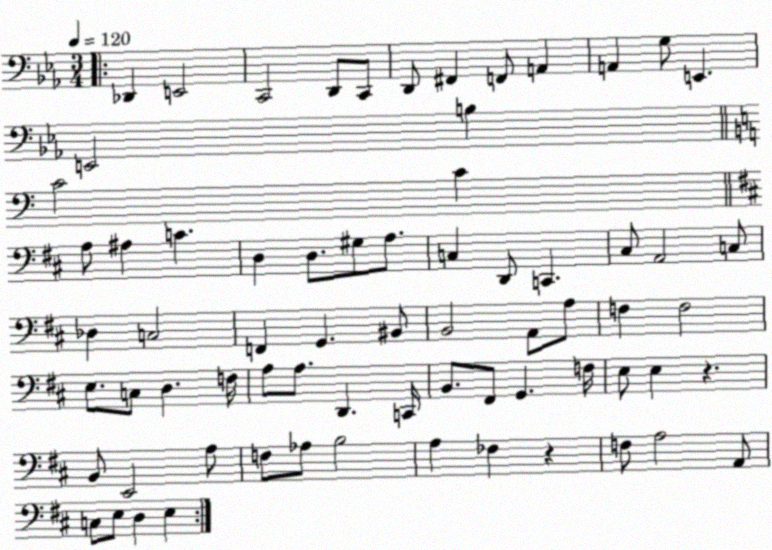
X:1
T:
M:3/4
L:1/8
Q:1/4=120
K:Eb clef=bass
|: _D,,2 =E,,4 | C,,4 D,, C,, | D,, ^F,,2 =F,, =A,,2 | =A,,2 G, =E,,3 |
=E,,4 =B,2 ||
K:C clef=bass
C4 C2 ||
K:D clef=bass
A, ^A,2 =C3 | D,2 D,3/2 ^G, A,3/2 | =C,2 D,, =C,,3 | C, A,,4 =C, |
_D,2 =C,4 | =F,,2 G,,3 ^B,, | B,,4 A,, A, | =F,2 =F,4 |
E,3/2 =C, D,3 =F,/2 | A, A,3/2 D,,3 =C,,/2 | B,,3/2 F,, G,,3 =F,/2 | E, E,2 z3 |
B,, E,,4 A, | =F, _A, B,4 | A,2 _F,2 z2 | =F, A,4 A,, |
=C, E, D,2 E,2 :|